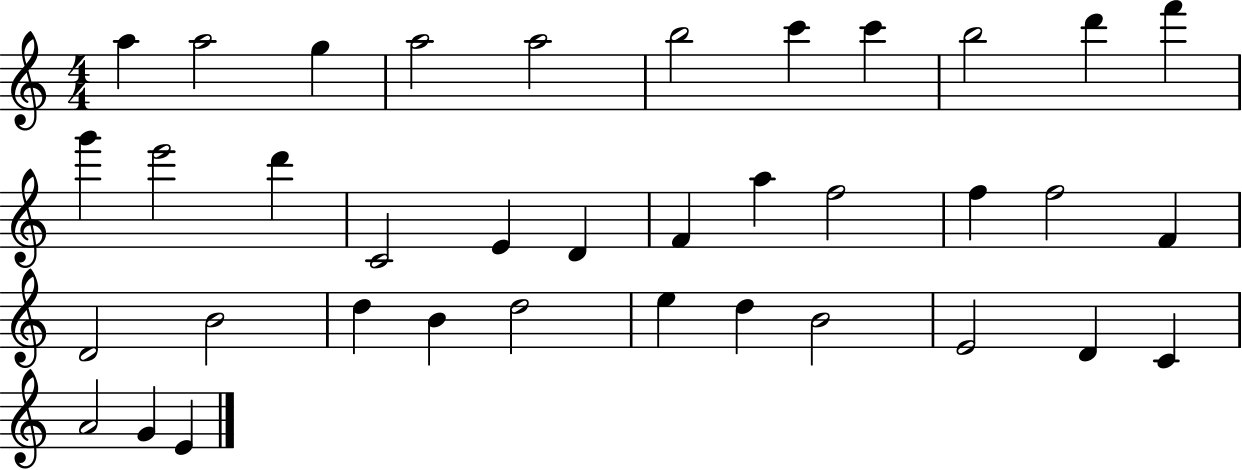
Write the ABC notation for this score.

X:1
T:
M:4/4
L:1/8
K:C
a2 a4 g2 | a4 a4 | b4 c'2 c'2 | b4 d'2 f'2 |
g'2 e'4 d'2 | C4 E2 D2 | F2 a2 f4 | f2 f4 F2 |
D4 B4 | d2 B2 d4 | e2 d2 B4 | E4 D2 C2 |
A4 G2 E2 |]